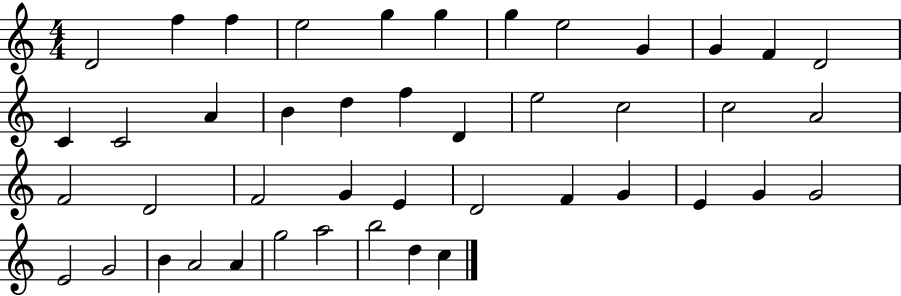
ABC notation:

X:1
T:
M:4/4
L:1/8
K:C
D4 f2 f2 | e4 g2 g2 | g2 e4 G2 | G2 F2 D4 |
C2 C4 A2 | B2 d2 f2 D2 | e4 c4 | c4 A4 |
F4 D4 | F4 G2 E2 | D4 F2 G2 | E2 G2 G4 |
E4 G4 | B2 A4 A2 | g4 a4 | b4 d2 c2 |]